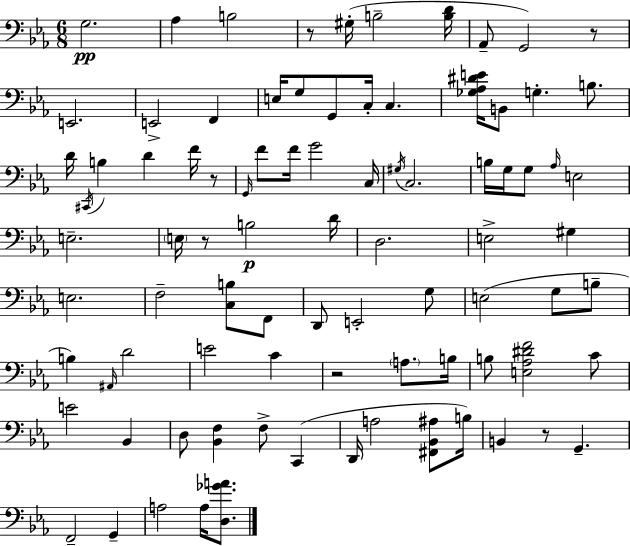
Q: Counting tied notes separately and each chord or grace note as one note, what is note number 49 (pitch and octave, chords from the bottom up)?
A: D2